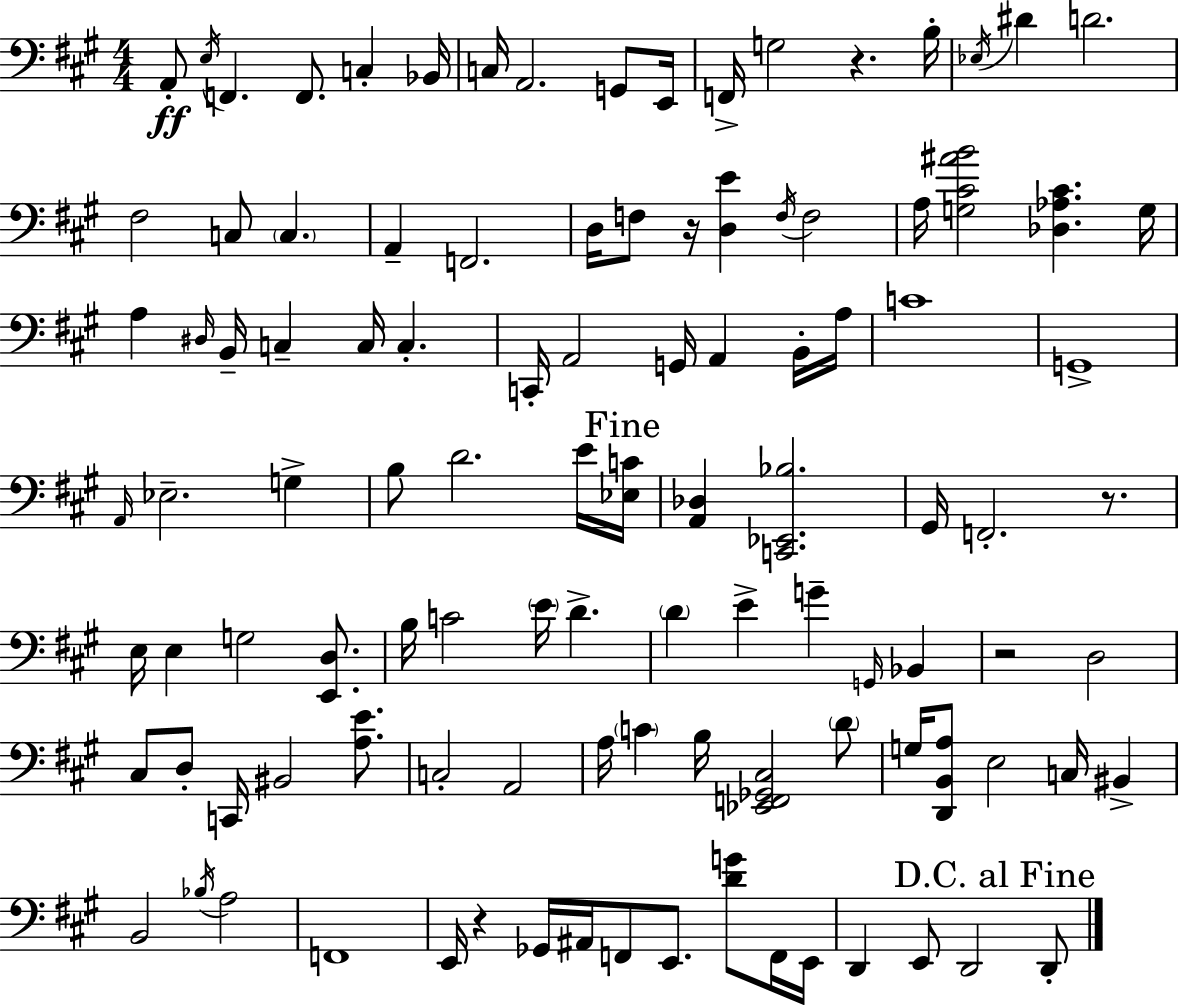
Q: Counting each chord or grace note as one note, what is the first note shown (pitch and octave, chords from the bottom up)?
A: A2